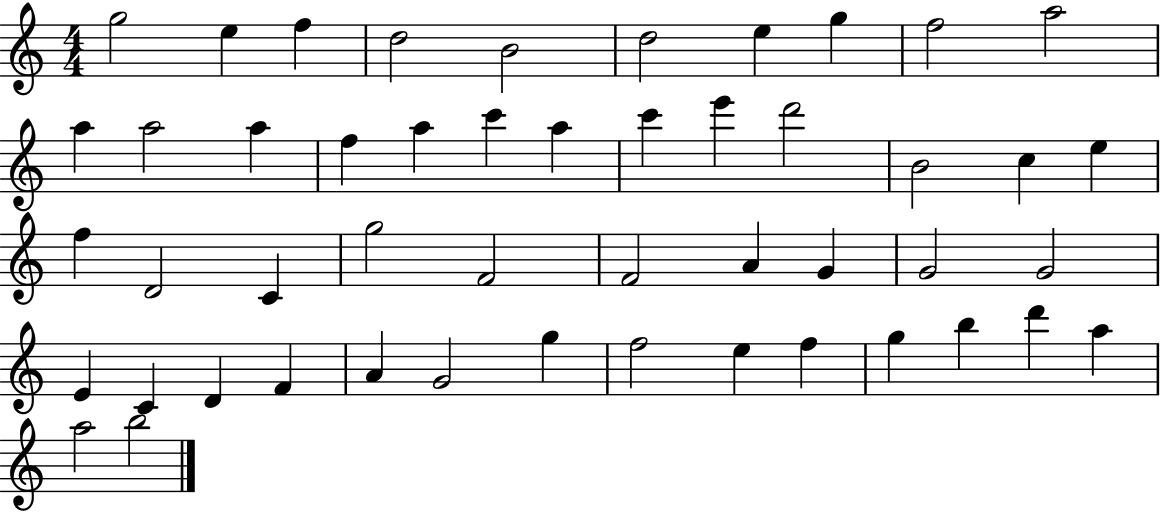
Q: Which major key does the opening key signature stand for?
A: C major